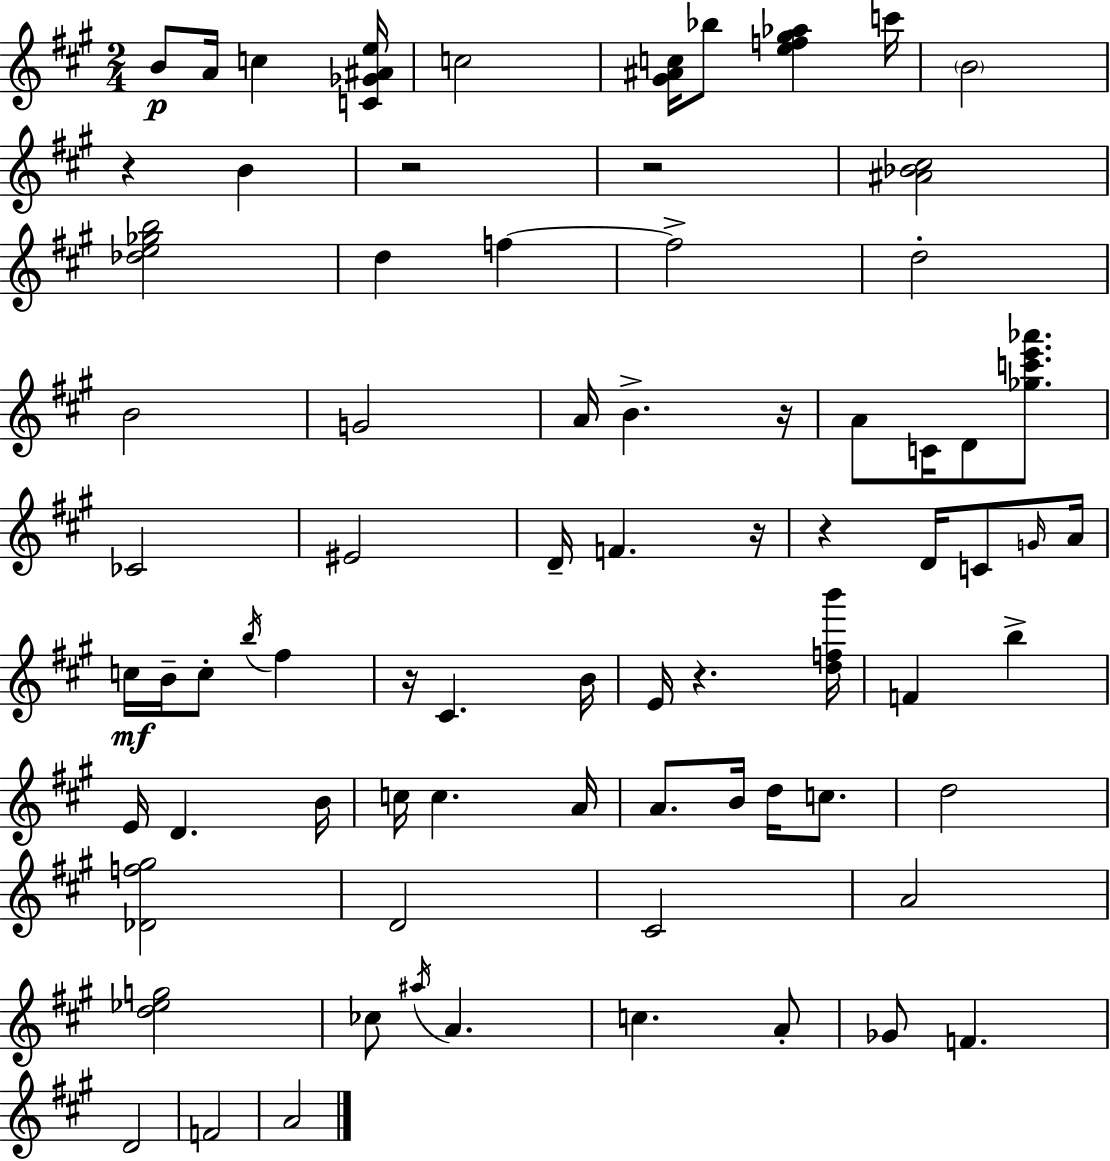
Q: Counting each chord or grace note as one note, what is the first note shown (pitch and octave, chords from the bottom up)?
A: B4